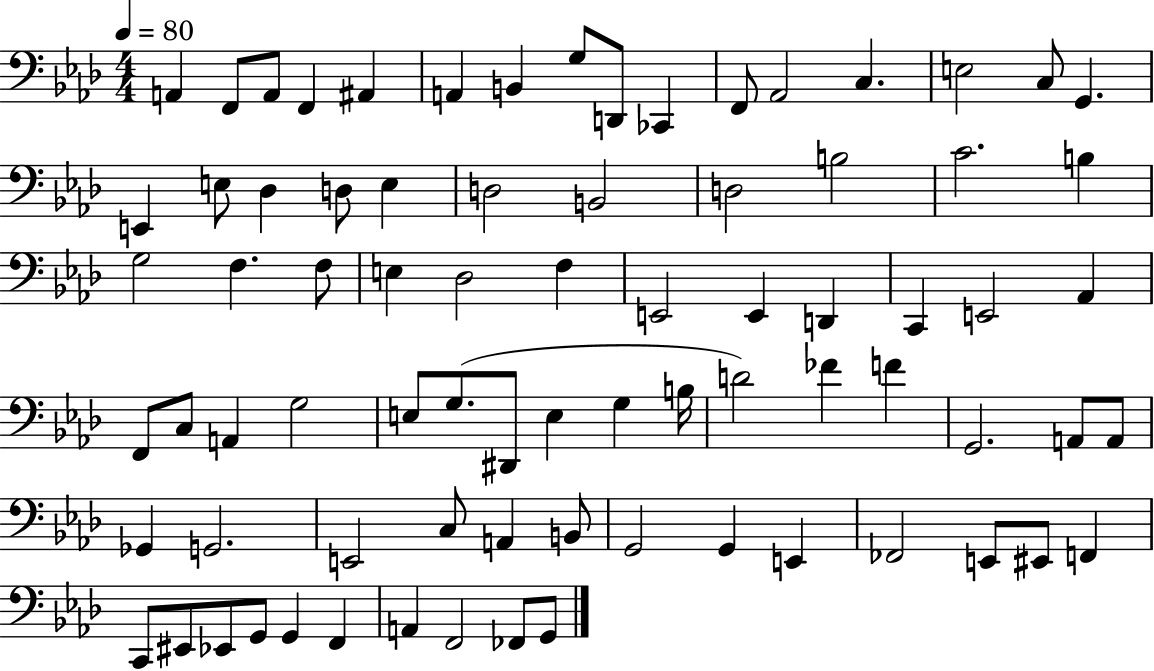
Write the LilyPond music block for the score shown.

{
  \clef bass
  \numericTimeSignature
  \time 4/4
  \key aes \major
  \tempo 4 = 80
  a,4 f,8 a,8 f,4 ais,4 | a,4 b,4 g8 d,8 ces,4 | f,8 aes,2 c4. | e2 c8 g,4. | \break e,4 e8 des4 d8 e4 | d2 b,2 | d2 b2 | c'2. b4 | \break g2 f4. f8 | e4 des2 f4 | e,2 e,4 d,4 | c,4 e,2 aes,4 | \break f,8 c8 a,4 g2 | e8 g8.( dis,8 e4 g4 b16 | d'2) fes'4 f'4 | g,2. a,8 a,8 | \break ges,4 g,2. | e,2 c8 a,4 b,8 | g,2 g,4 e,4 | fes,2 e,8 eis,8 f,4 | \break c,8 eis,8 ees,8 g,8 g,4 f,4 | a,4 f,2 fes,8 g,8 | \bar "|."
}